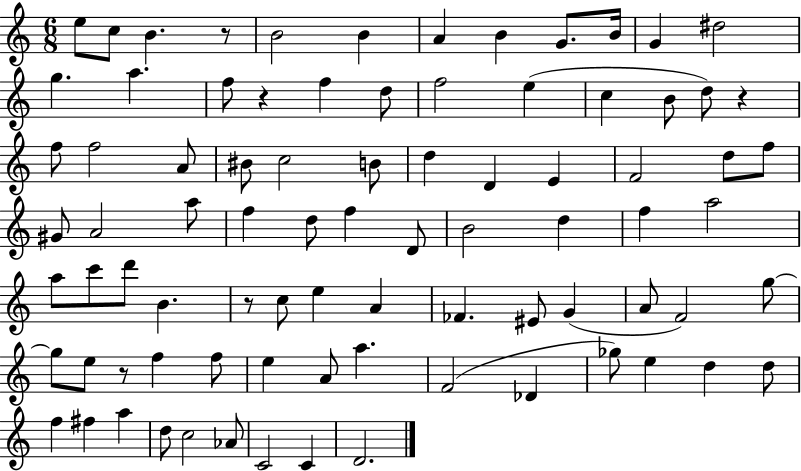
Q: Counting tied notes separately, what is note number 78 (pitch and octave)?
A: C4